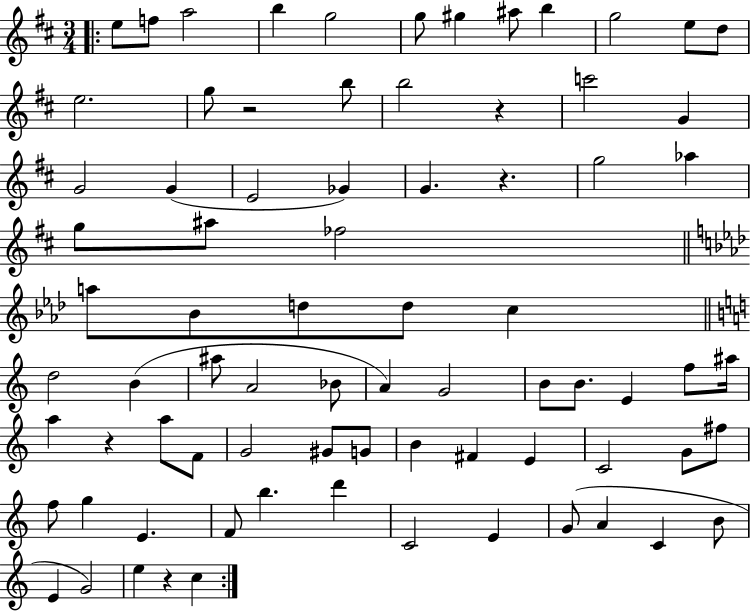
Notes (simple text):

E5/e F5/e A5/h B5/q G5/h G5/e G#5/q A#5/e B5/q G5/h E5/e D5/e E5/h. G5/e R/h B5/e B5/h R/q C6/h G4/q G4/h G4/q E4/h Gb4/q G4/q. R/q. G5/h Ab5/q G5/e A#5/e Fb5/h A5/e Bb4/e D5/e D5/e C5/q D5/h B4/q A#5/e A4/h Bb4/e A4/q G4/h B4/e B4/e. E4/q F5/e A#5/s A5/q R/q A5/e F4/e G4/h G#4/e G4/e B4/q F#4/q E4/q C4/h G4/e F#5/e F5/e G5/q E4/q. F4/e B5/q. D6/q C4/h E4/q G4/e A4/q C4/q B4/e E4/q G4/h E5/q R/q C5/q